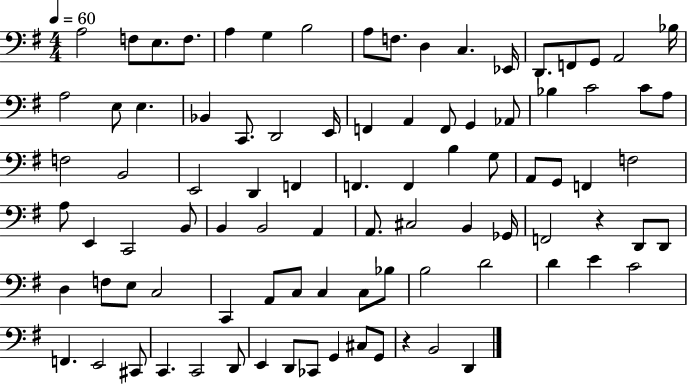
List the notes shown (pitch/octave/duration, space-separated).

A3/h F3/e E3/e. F3/e. A3/q G3/q B3/h A3/e F3/e. D3/q C3/q. Eb2/s D2/e. F2/e G2/e A2/h Bb3/s A3/h E3/e E3/q. Bb2/q C2/e. D2/h E2/s F2/q A2/q F2/e G2/q Ab2/e Bb3/q C4/h C4/e A3/e F3/h B2/h E2/h D2/q F2/q F2/q. F2/q B3/q G3/e A2/e G2/e F2/q F3/h A3/e E2/q C2/h B2/e B2/q B2/h A2/q A2/e. C#3/h B2/q Gb2/s F2/h R/q D2/e D2/e D3/q F3/e E3/e C3/h C2/q A2/e C3/e C3/q C3/e Bb3/e B3/h D4/h D4/q E4/q C4/h F2/q. E2/h C#2/e C2/q. C2/h D2/e E2/q D2/e Cb2/e G2/q C#3/e G2/e R/q B2/h D2/q